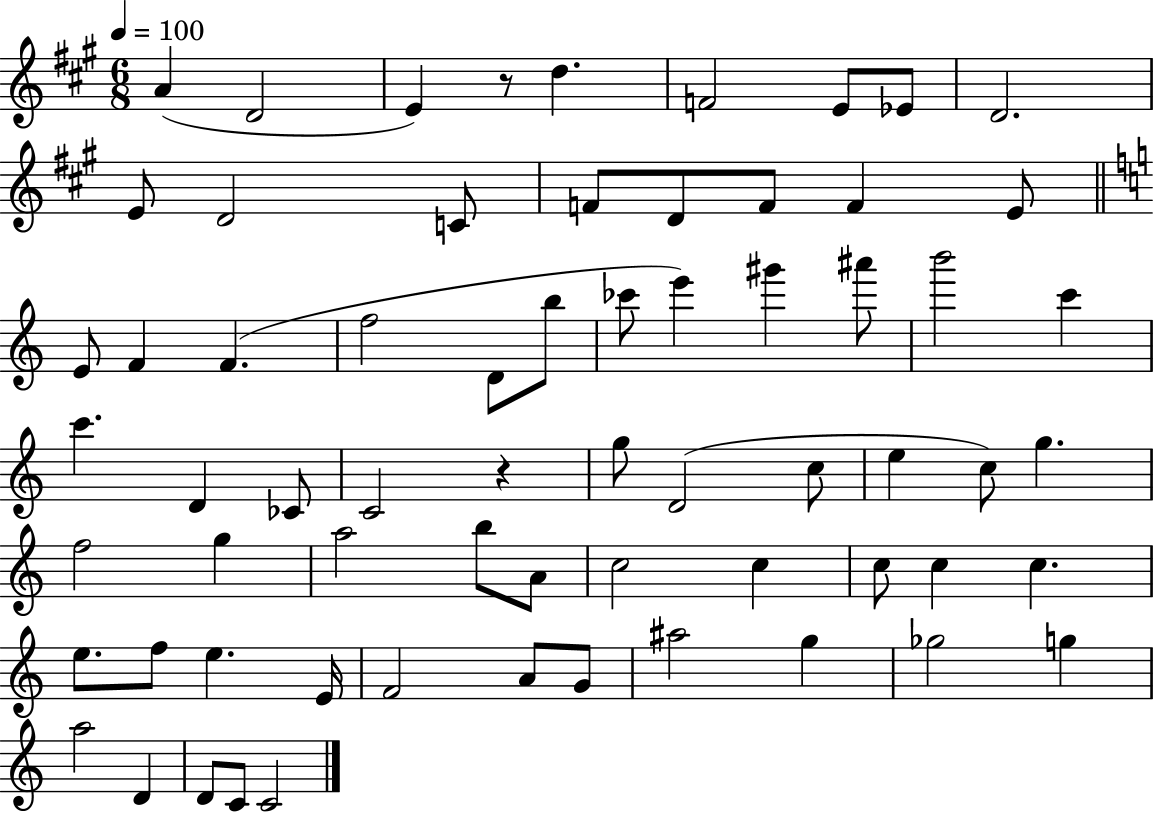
A4/q D4/h E4/q R/e D5/q. F4/h E4/e Eb4/e D4/h. E4/e D4/h C4/e F4/e D4/e F4/e F4/q E4/e E4/e F4/q F4/q. F5/h D4/e B5/e Cb6/e E6/q G#6/q A#6/e B6/h C6/q C6/q. D4/q Cb4/e C4/h R/q G5/e D4/h C5/e E5/q C5/e G5/q. F5/h G5/q A5/h B5/e A4/e C5/h C5/q C5/e C5/q C5/q. E5/e. F5/e E5/q. E4/s F4/h A4/e G4/e A#5/h G5/q Gb5/h G5/q A5/h D4/q D4/e C4/e C4/h